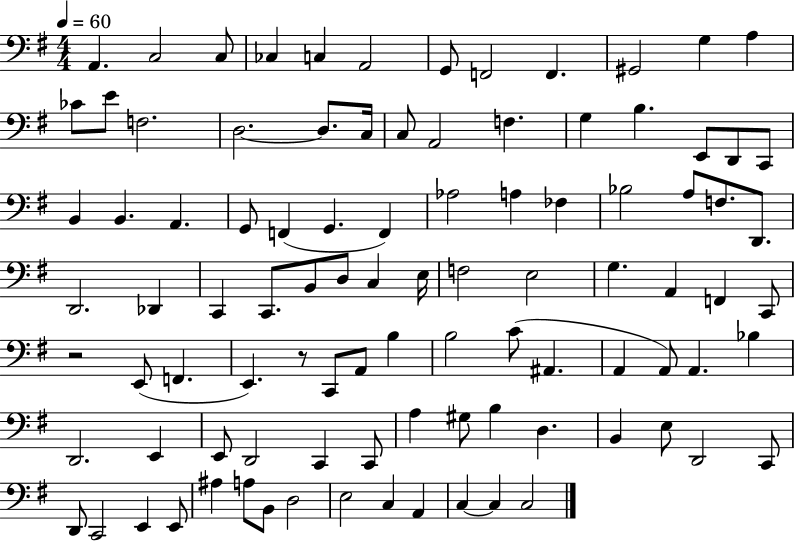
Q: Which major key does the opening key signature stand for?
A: G major